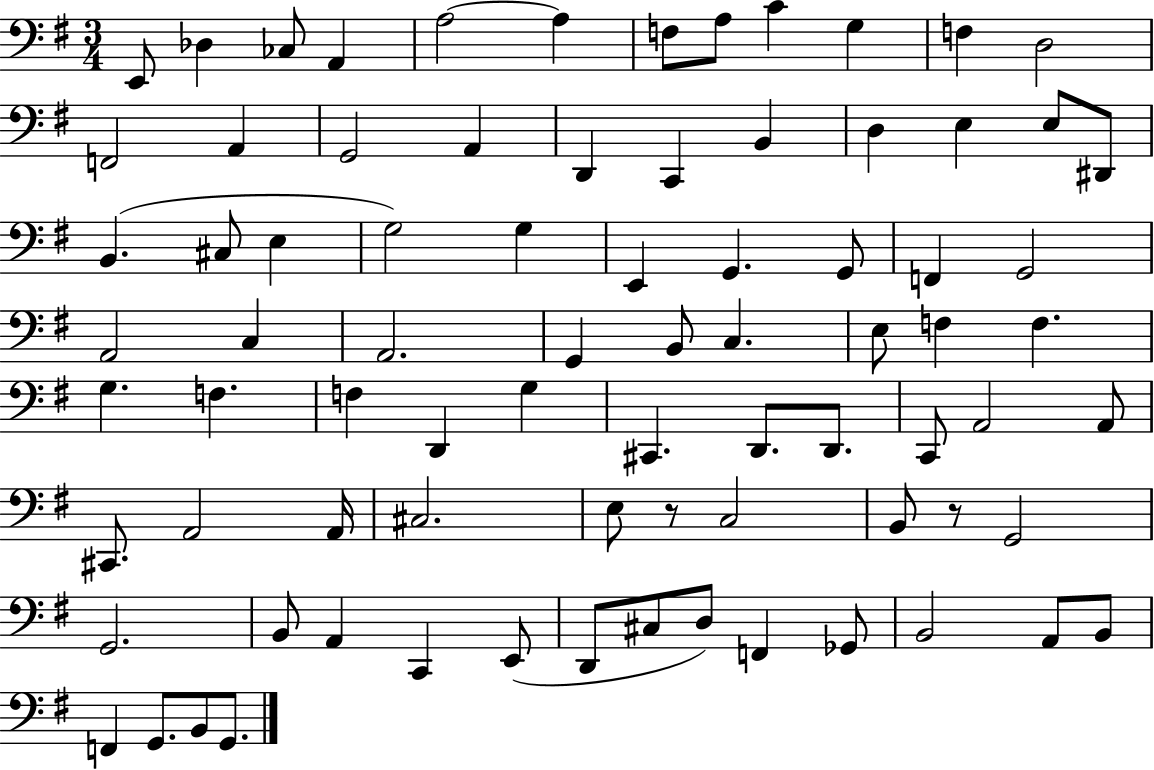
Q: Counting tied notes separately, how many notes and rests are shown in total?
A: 80